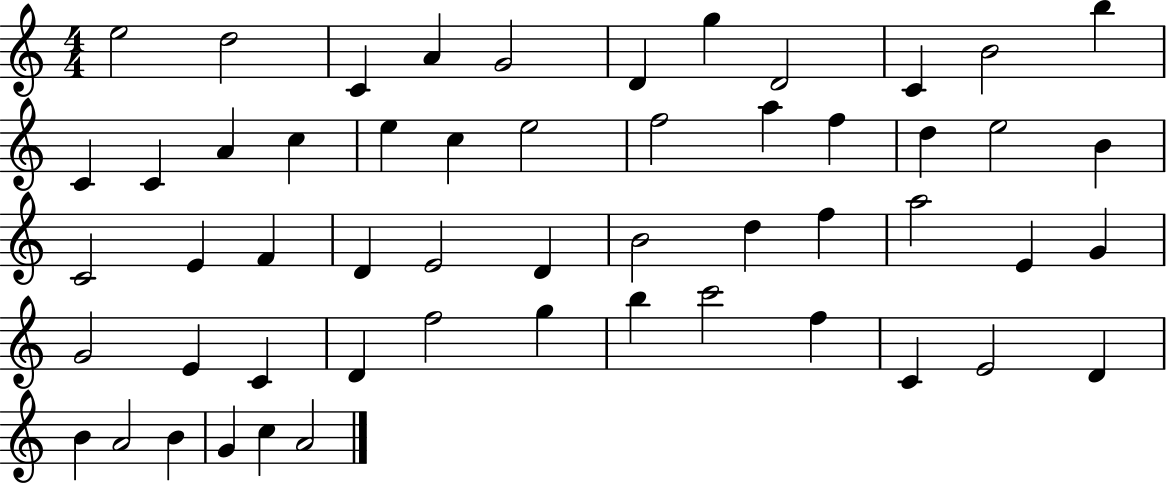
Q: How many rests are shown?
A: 0